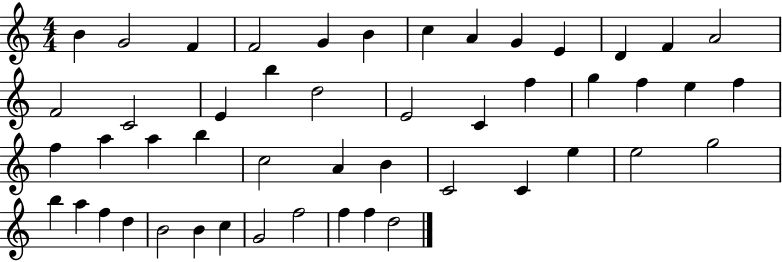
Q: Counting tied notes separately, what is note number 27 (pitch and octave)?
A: A5